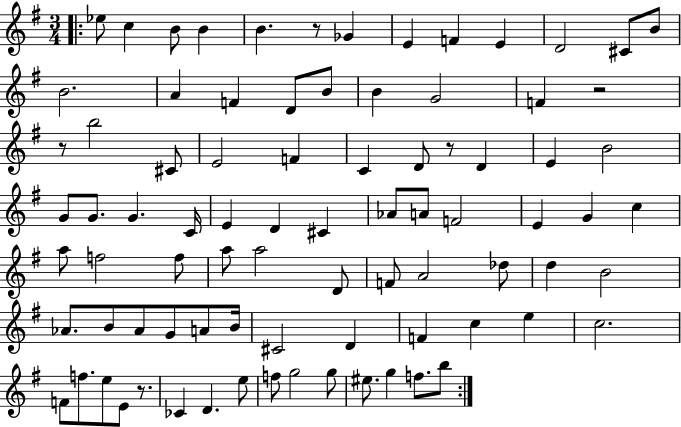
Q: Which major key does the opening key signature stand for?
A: G major